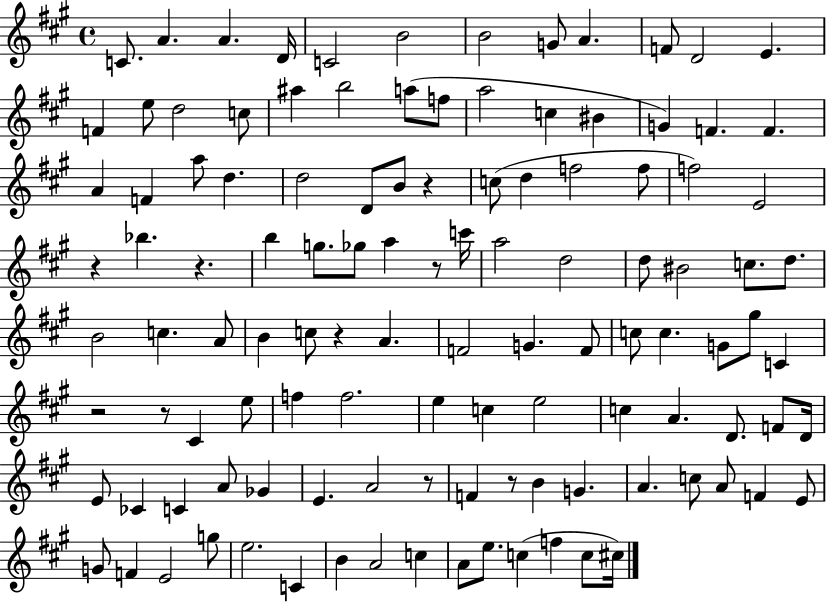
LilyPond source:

{
  \clef treble
  \time 4/4
  \defaultTimeSignature
  \key a \major
  c'8. a'4. a'4. d'16 | c'2 b'2 | b'2 g'8 a'4. | f'8 d'2 e'4. | \break f'4 e''8 d''2 c''8 | ais''4 b''2 a''8( f''8 | a''2 c''4 bis'4 | g'4) f'4. f'4. | \break a'4 f'4 a''8 d''4. | d''2 d'8 b'8 r4 | c''8( d''4 f''2 f''8 | f''2) e'2 | \break r4 bes''4. r4. | b''4 g''8. ges''8 a''4 r8 c'''16 | a''2 d''2 | d''8 bis'2 c''8. d''8. | \break b'2 c''4. a'8 | b'4 c''8 r4 a'4. | f'2 g'4. f'8 | c''8 c''4. g'8 gis''8 c'4 | \break r2 r8 cis'4 e''8 | f''4 f''2. | e''4 c''4 e''2 | c''4 a'4. d'8. f'8 d'16 | \break e'8 ces'4 c'4 a'8 ges'4 | e'4. a'2 r8 | f'4 r8 b'4 g'4. | a'4. c''8 a'8 f'4 e'8 | \break g'8 f'4 e'2 g''8 | e''2. c'4 | b'4 a'2 c''4 | a'8 e''8. c''4( f''4 c''8 cis''16) | \break \bar "|."
}